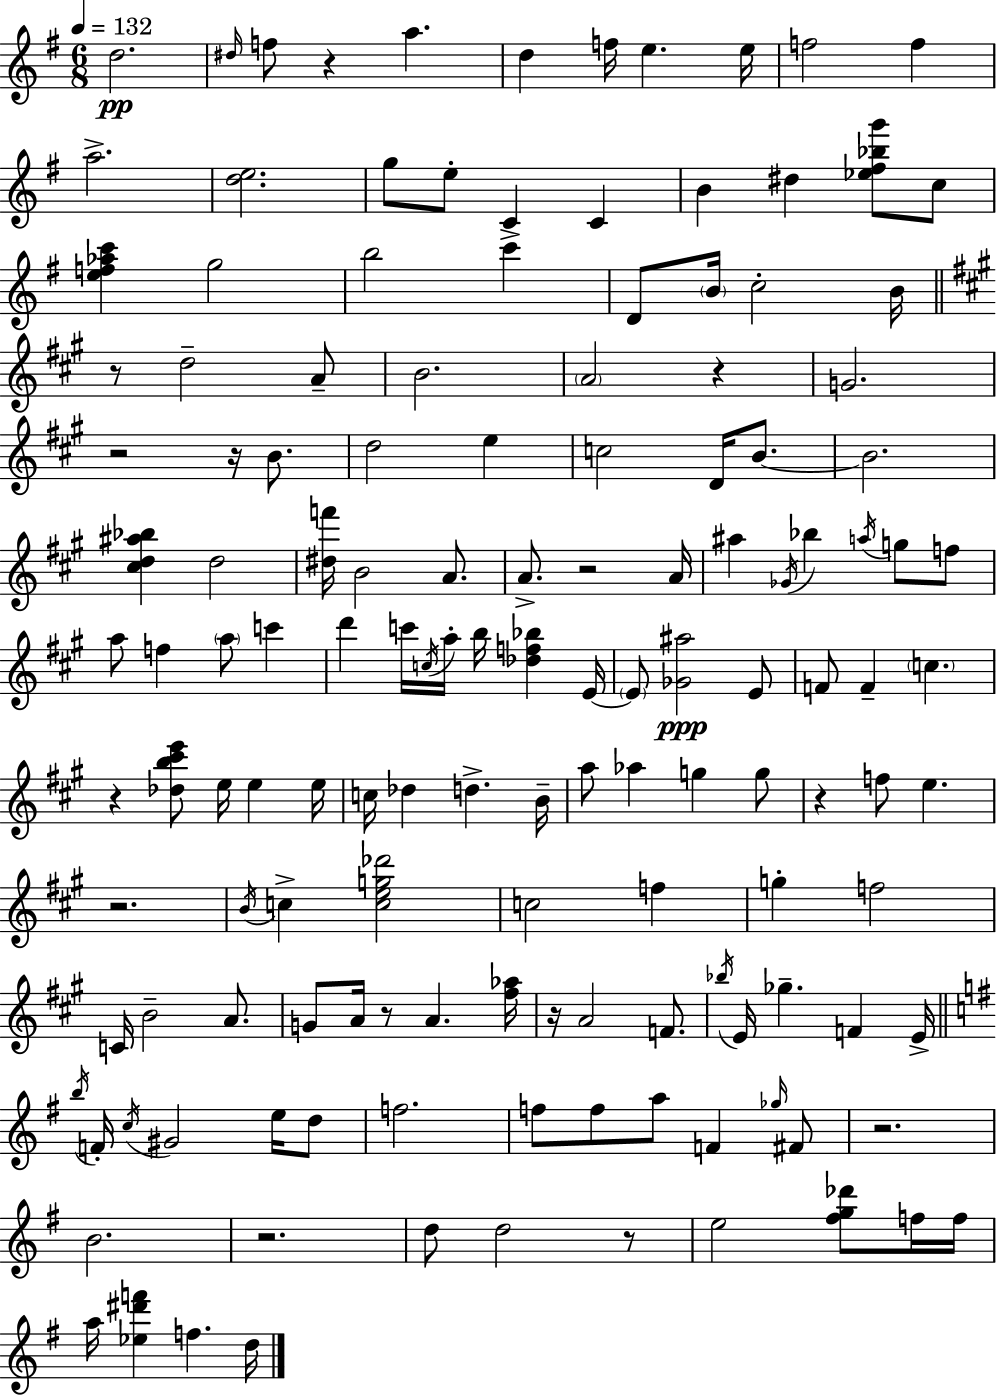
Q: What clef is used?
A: treble